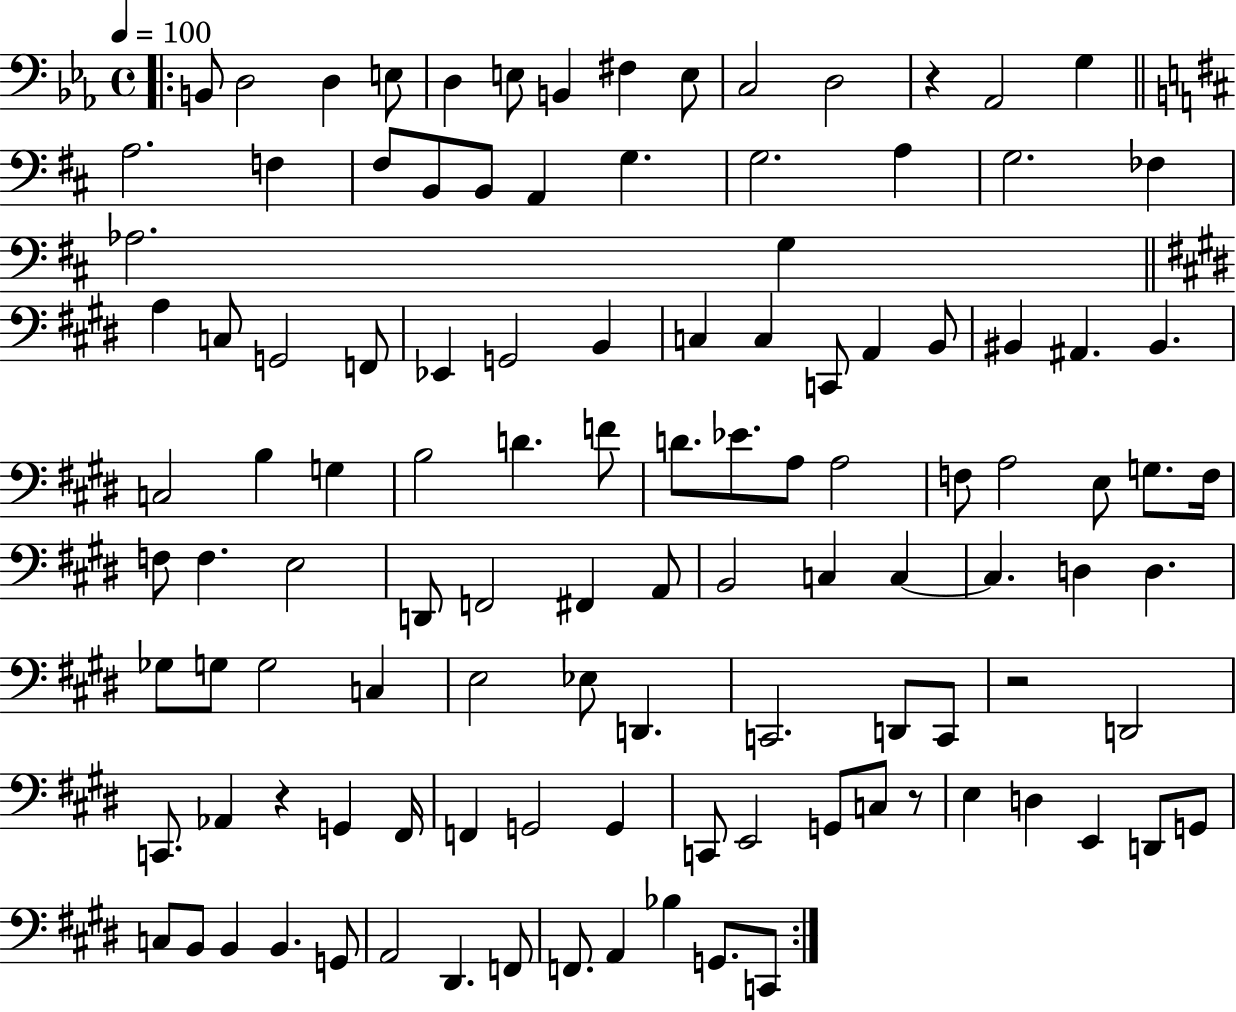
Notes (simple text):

B2/e D3/h D3/q E3/e D3/q E3/e B2/q F#3/q E3/e C3/h D3/h R/q Ab2/h G3/q A3/h. F3/q F#3/e B2/e B2/e A2/q G3/q. G3/h. A3/q G3/h. Fb3/q Ab3/h. G3/q A3/q C3/e G2/h F2/e Eb2/q G2/h B2/q C3/q C3/q C2/e A2/q B2/e B#2/q A#2/q. B#2/q. C3/h B3/q G3/q B3/h D4/q. F4/e D4/e. Eb4/e. A3/e A3/h F3/e A3/h E3/e G3/e. F3/s F3/e F3/q. E3/h D2/e F2/h F#2/q A2/e B2/h C3/q C3/q C3/q. D3/q D3/q. Gb3/e G3/e G3/h C3/q E3/h Eb3/e D2/q. C2/h. D2/e C2/e R/h D2/h C2/e. Ab2/q R/q G2/q F#2/s F2/q G2/h G2/q C2/e E2/h G2/e C3/e R/e E3/q D3/q E2/q D2/e G2/e C3/e B2/e B2/q B2/q. G2/e A2/h D#2/q. F2/e F2/e. A2/q Bb3/q G2/e. C2/e